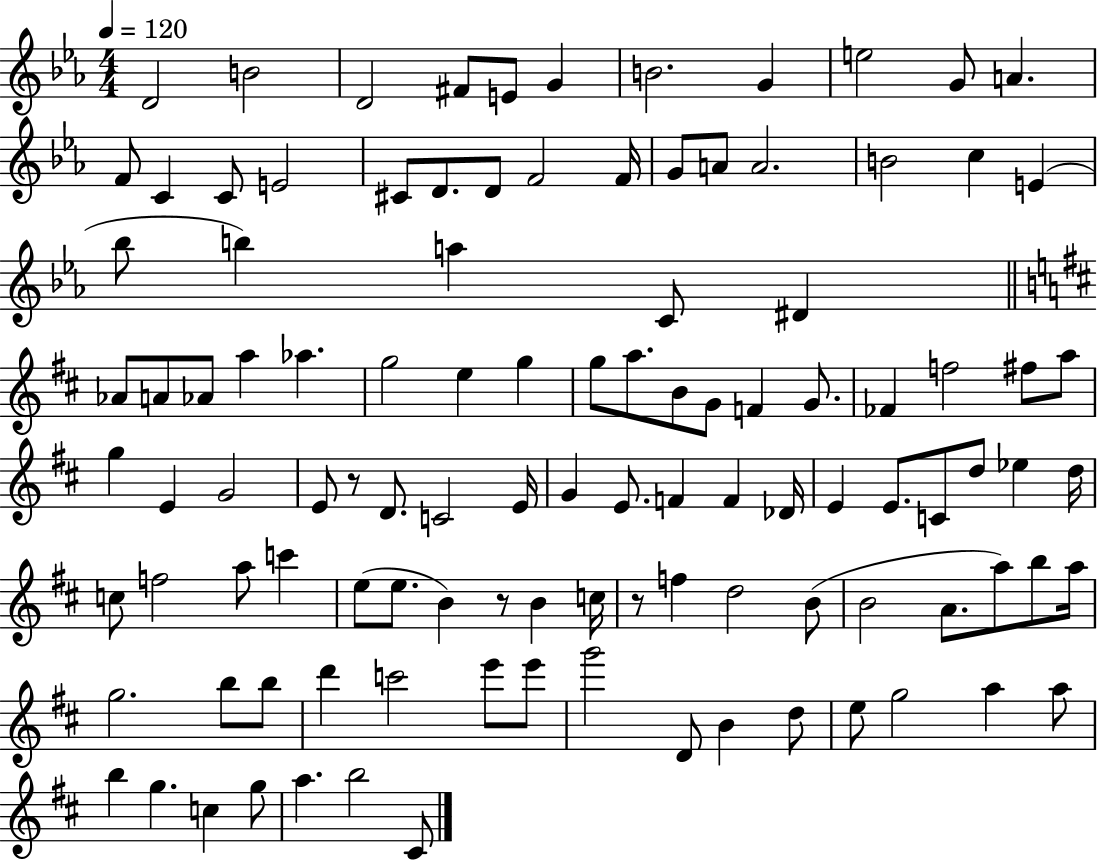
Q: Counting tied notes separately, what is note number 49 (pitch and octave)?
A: A5